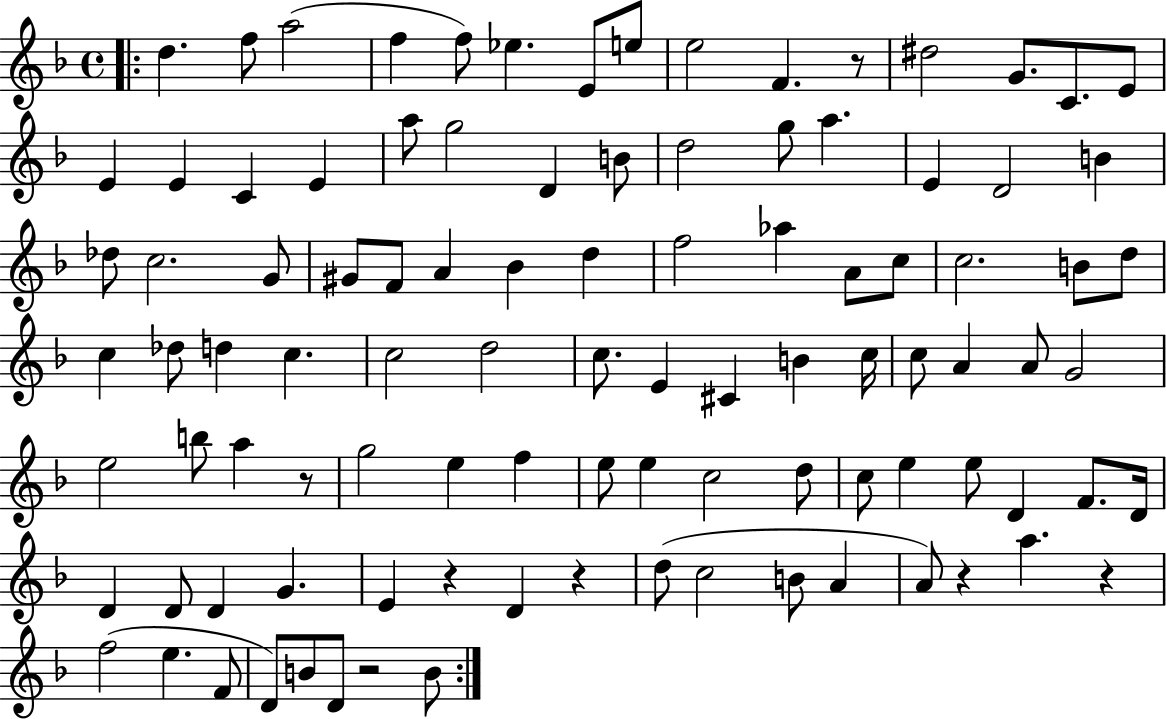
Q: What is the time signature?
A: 4/4